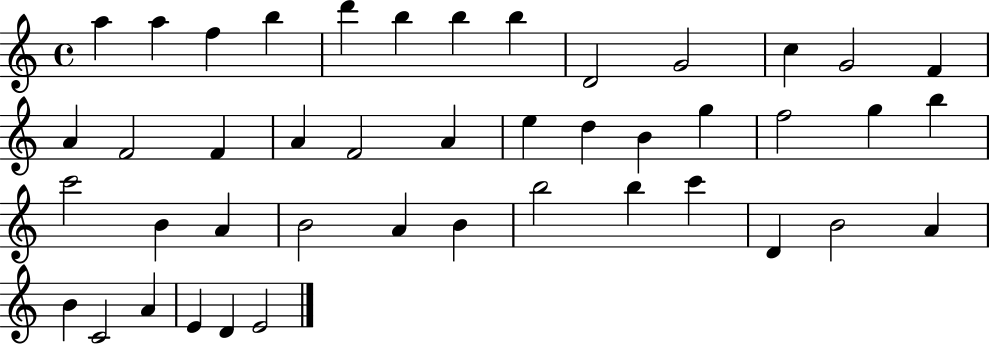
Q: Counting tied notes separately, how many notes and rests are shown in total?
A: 44